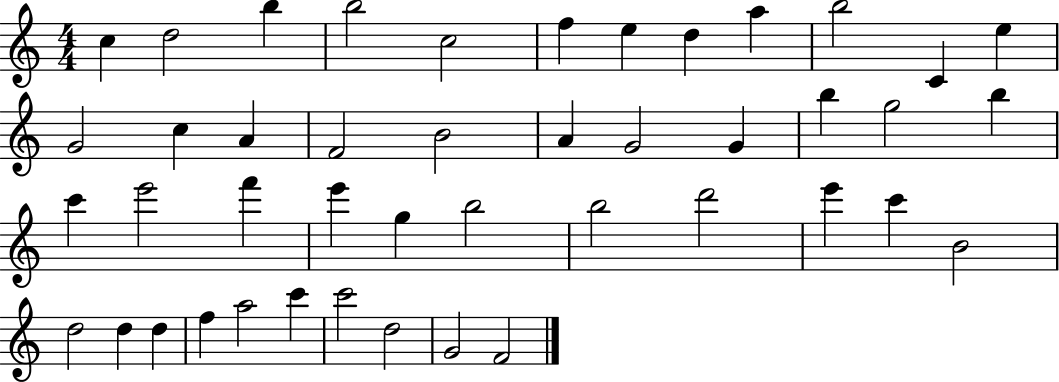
C5/q D5/h B5/q B5/h C5/h F5/q E5/q D5/q A5/q B5/h C4/q E5/q G4/h C5/q A4/q F4/h B4/h A4/q G4/h G4/q B5/q G5/h B5/q C6/q E6/h F6/q E6/q G5/q B5/h B5/h D6/h E6/q C6/q B4/h D5/h D5/q D5/q F5/q A5/h C6/q C6/h D5/h G4/h F4/h